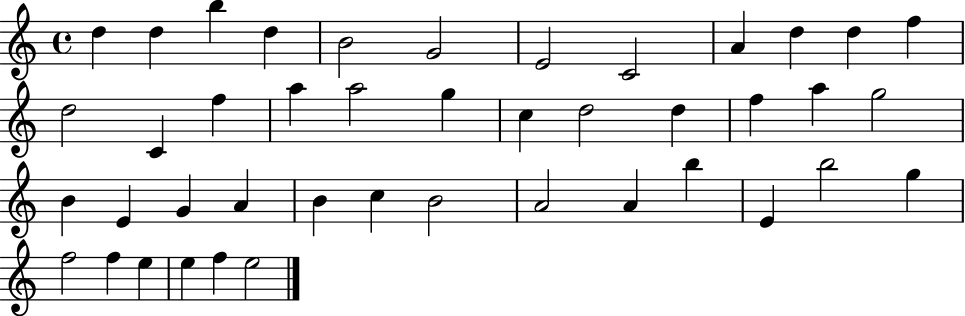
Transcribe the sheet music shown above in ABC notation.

X:1
T:
M:C
L:1/8
K:C
d2 d2 b2 d2 | B4 G4 | E4 C4 | A2 d2 d2 f2 |
d4 C2 f2 | a2 a4 g2 | c2 d4 d2 | f2 a2 g4 |
B2 E2 G2 A2 | B2 c2 B4 | A4 A2 b2 | E2 b4 g2 |
f4 f2 e2 | e2 f2 e4 |]